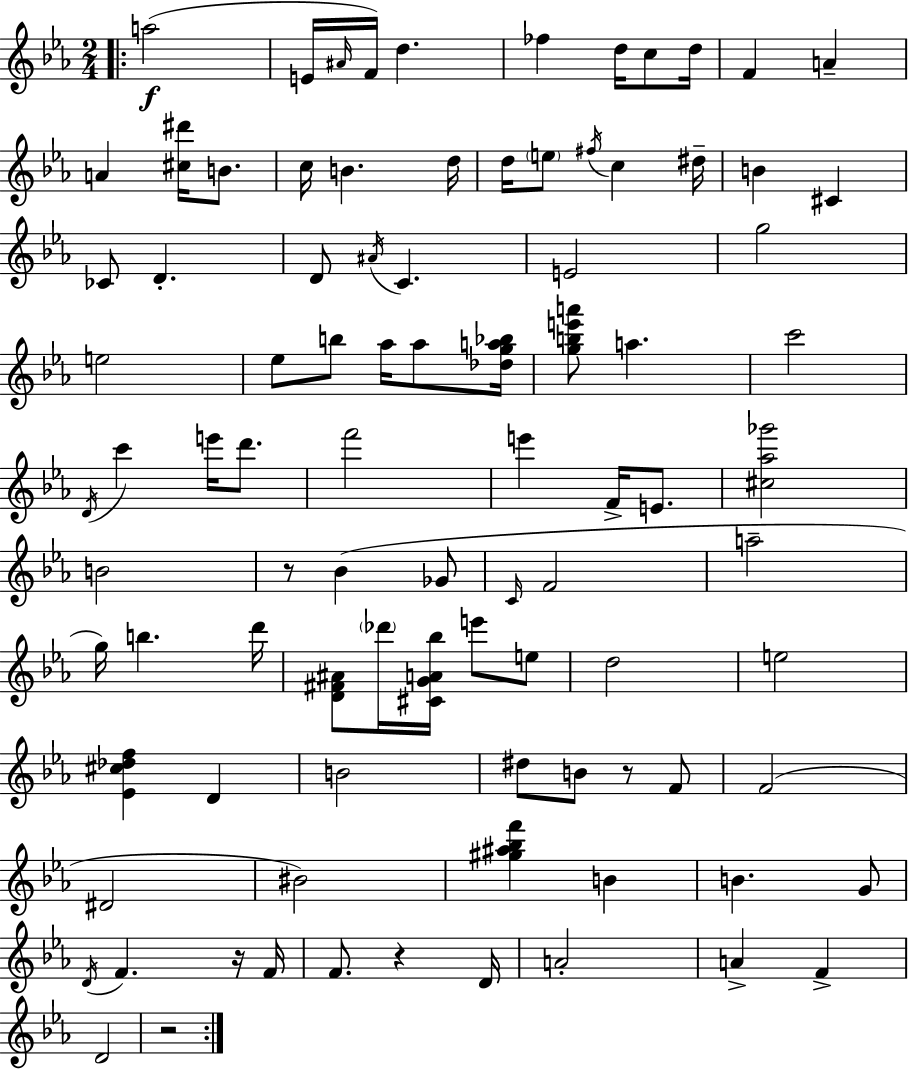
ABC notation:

X:1
T:
M:2/4
L:1/8
K:Eb
|: (!f!=a4 | =E/2 {^A/2} F/2) d3 | _f2 d/2 c d/2 | F2 !tenuto!=A2 |
=A2 [^c^d']/2 =B3/2 | c/2 =B3 d/2 | d/2 =e {/^f/2} c2 !tenuto!^d/2 | =B2 ^C2 |
_C .D3 | D {/^A/2} C3 | =E4 | g4 |
=e4 | e =b a/2 a [_dg=a_b]/2 | [g=b=e'=a'] =a3 | c'4 |
{/D/2} c'2 =e'/2 d'3/2 | f'4 | =e'2 !accent!F/2 =E3/2 | [^ca_g']4 |
=B4 | z (B2 _G | {C/2} F4 | !tenuto!=a4 |
g/2) =b3 d'/2 | [D^F^A] _d'/2 [^CG=Ab]/2 =e' =e | d4 | =e4 |
[E^c_df]2 =D2 | =B4 | ^d =B z F | (F4 |
^D4 | ^B4) | [^g^abf']2 =B2 | =B3 G |
{/D/2} F3 z/2 F/2 | F3/2 z2 D/2 | .=A4 | !accent!=A2 !accent!F2 |
D4 | z4 :|